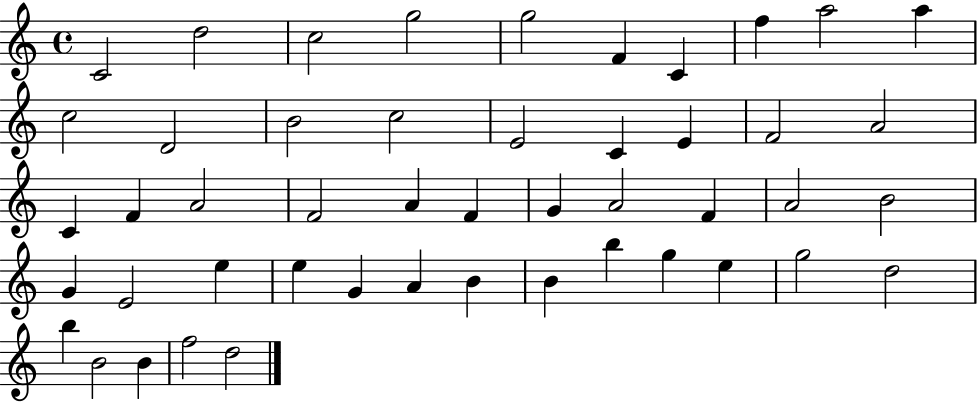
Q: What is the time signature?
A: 4/4